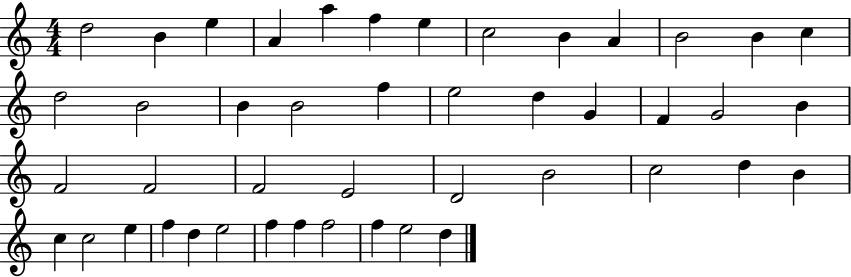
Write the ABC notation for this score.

X:1
T:
M:4/4
L:1/8
K:C
d4 B2 e2 | A2 a2 f2 e2 | c4 B2 A2 | B4 B2 c2 |
d4 B4 | B2 B4 f2 | e4 d2 G2 | F2 G4 B2 |
F4 F4 | F4 E4 | D4 B4 | c4 d2 B2 |
c2 c4 e2 | f2 d2 e4 | f2 f2 f4 | f2 e4 d2 |]